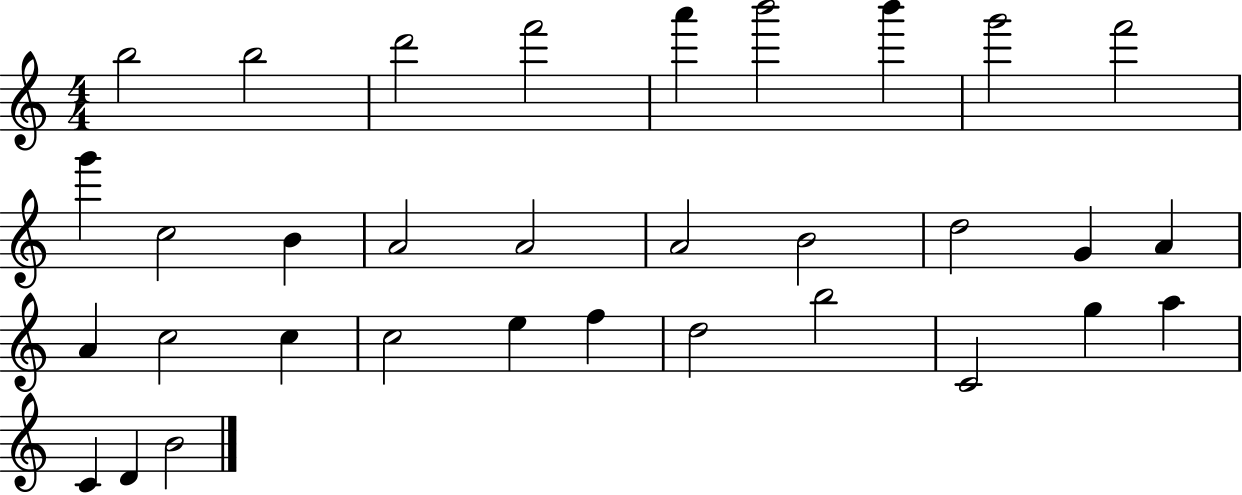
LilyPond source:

{
  \clef treble
  \numericTimeSignature
  \time 4/4
  \key c \major
  b''2 b''2 | d'''2 f'''2 | a'''4 b'''2 b'''4 | g'''2 f'''2 | \break g'''4 c''2 b'4 | a'2 a'2 | a'2 b'2 | d''2 g'4 a'4 | \break a'4 c''2 c''4 | c''2 e''4 f''4 | d''2 b''2 | c'2 g''4 a''4 | \break c'4 d'4 b'2 | \bar "|."
}